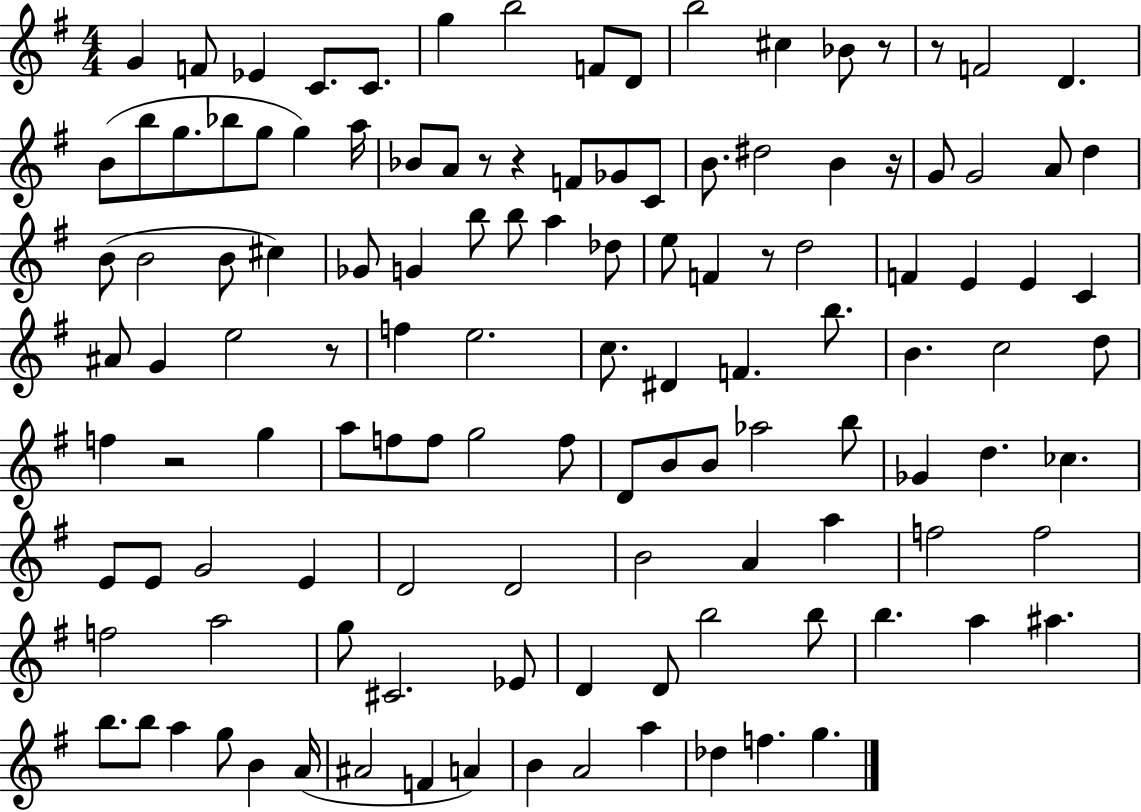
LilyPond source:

{
  \clef treble
  \numericTimeSignature
  \time 4/4
  \key g \major
  g'4 f'8 ees'4 c'8. c'8. | g''4 b''2 f'8 d'8 | b''2 cis''4 bes'8 r8 | r8 f'2 d'4. | \break b'8( b''8 g''8. bes''8 g''8 g''4) a''16 | bes'8 a'8 r8 r4 f'8 ges'8 c'8 | b'8. dis''2 b'4 r16 | g'8 g'2 a'8 d''4 | \break b'8( b'2 b'8 cis''4) | ges'8 g'4 b''8 b''8 a''4 des''8 | e''8 f'4 r8 d''2 | f'4 e'4 e'4 c'4 | \break ais'8 g'4 e''2 r8 | f''4 e''2. | c''8. dis'4 f'4. b''8. | b'4. c''2 d''8 | \break f''4 r2 g''4 | a''8 f''8 f''8 g''2 f''8 | d'8 b'8 b'8 aes''2 b''8 | ges'4 d''4. ces''4. | \break e'8 e'8 g'2 e'4 | d'2 d'2 | b'2 a'4 a''4 | f''2 f''2 | \break f''2 a''2 | g''8 cis'2. ees'8 | d'4 d'8 b''2 b''8 | b''4. a''4 ais''4. | \break b''8. b''8 a''4 g''8 b'4 a'16( | ais'2 f'4 a'4) | b'4 a'2 a''4 | des''4 f''4. g''4. | \break \bar "|."
}